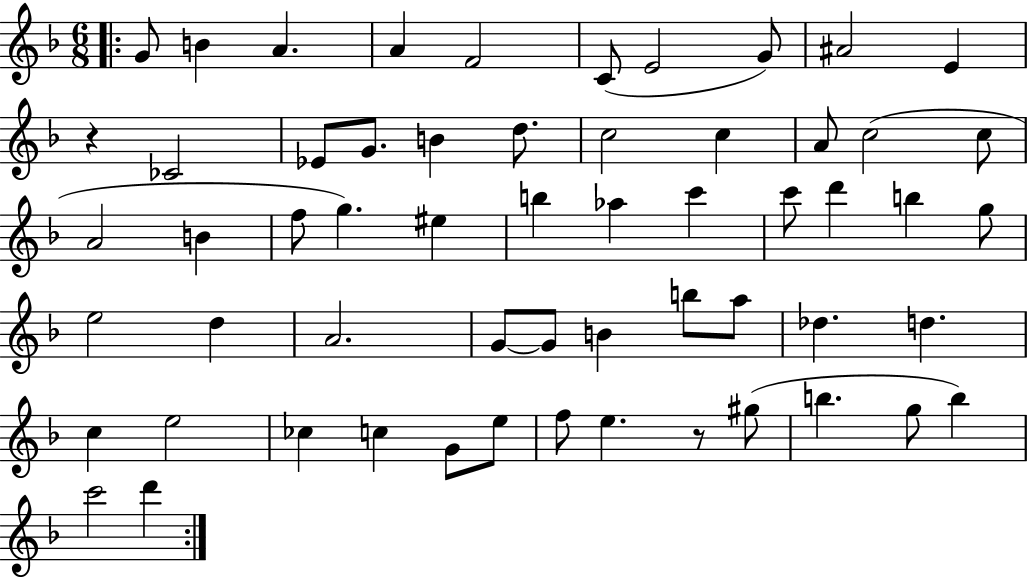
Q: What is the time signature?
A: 6/8